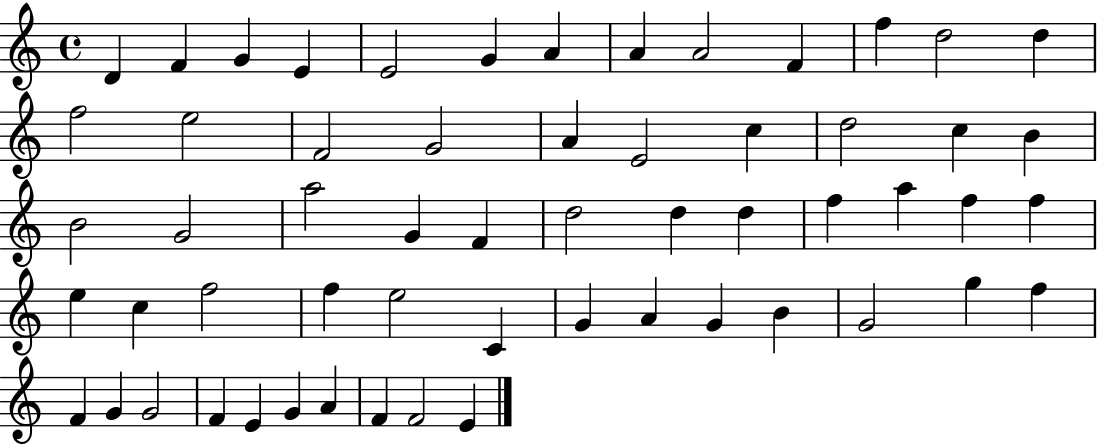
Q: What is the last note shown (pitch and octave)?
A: E4